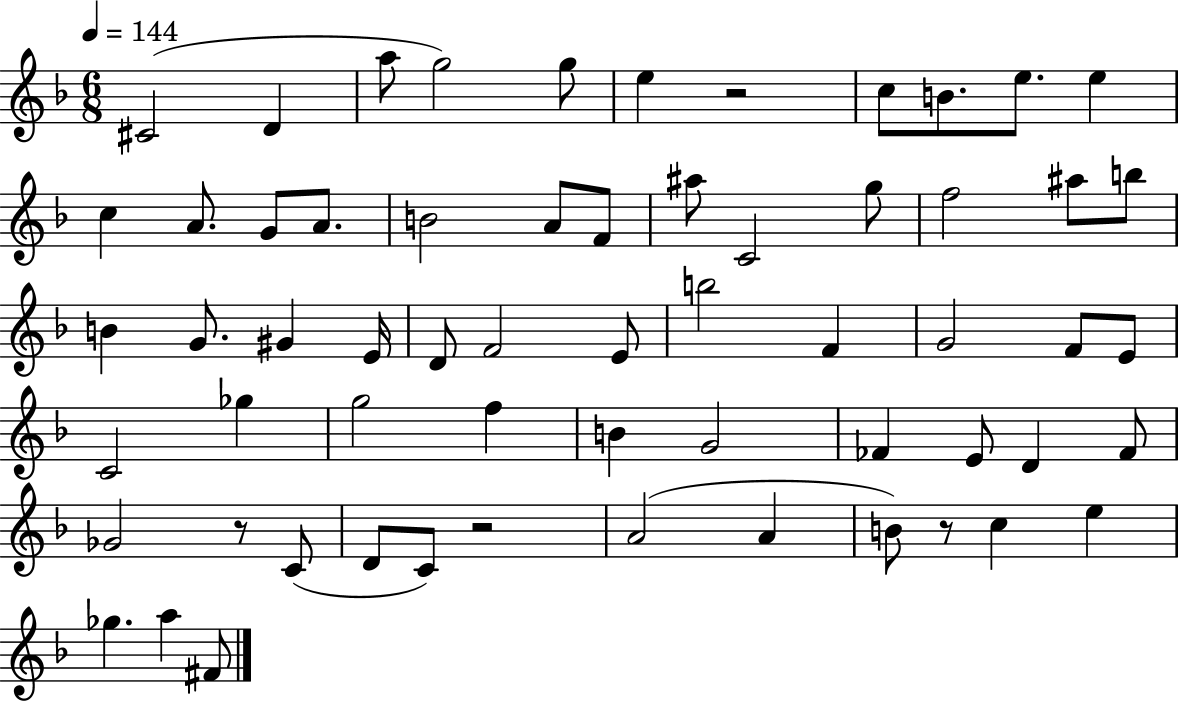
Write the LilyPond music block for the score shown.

{
  \clef treble
  \numericTimeSignature
  \time 6/8
  \key f \major
  \tempo 4 = 144
  cis'2( d'4 | a''8 g''2) g''8 | e''4 r2 | c''8 b'8. e''8. e''4 | \break c''4 a'8. g'8 a'8. | b'2 a'8 f'8 | ais''8 c'2 g''8 | f''2 ais''8 b''8 | \break b'4 g'8. gis'4 e'16 | d'8 f'2 e'8 | b''2 f'4 | g'2 f'8 e'8 | \break c'2 ges''4 | g''2 f''4 | b'4 g'2 | fes'4 e'8 d'4 fes'8 | \break ges'2 r8 c'8( | d'8 c'8) r2 | a'2( a'4 | b'8) r8 c''4 e''4 | \break ges''4. a''4 fis'8 | \bar "|."
}